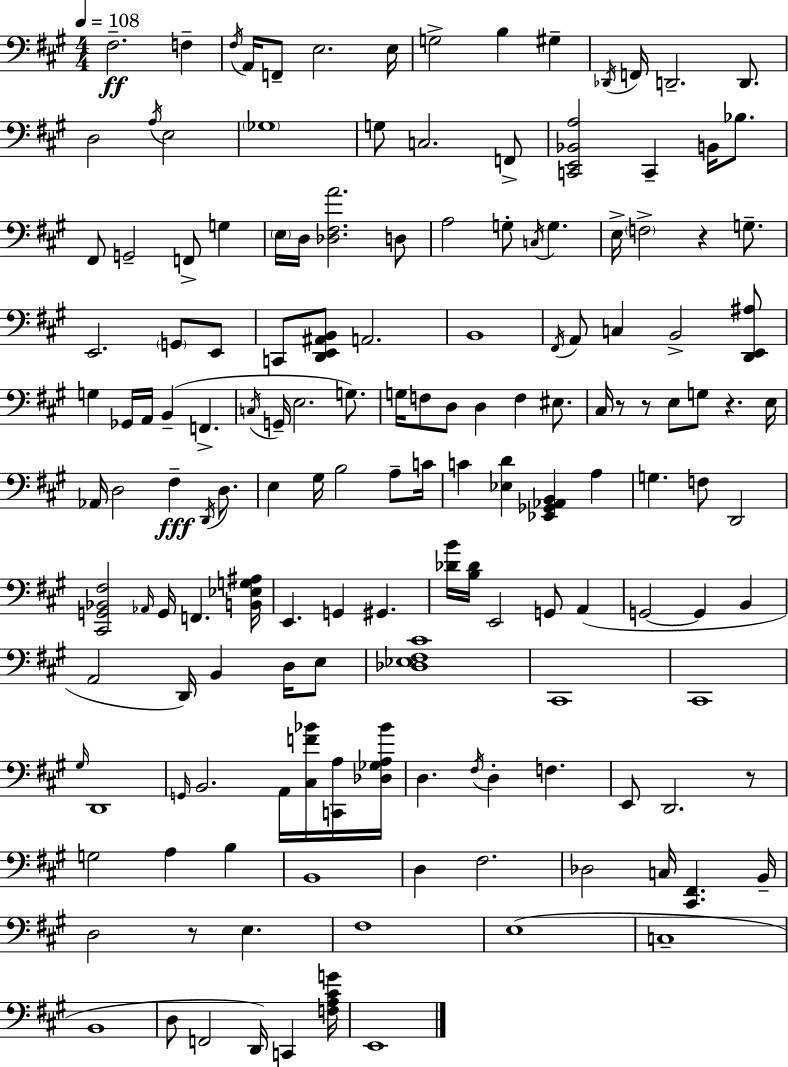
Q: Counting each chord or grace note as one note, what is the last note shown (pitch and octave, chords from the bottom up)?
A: E2